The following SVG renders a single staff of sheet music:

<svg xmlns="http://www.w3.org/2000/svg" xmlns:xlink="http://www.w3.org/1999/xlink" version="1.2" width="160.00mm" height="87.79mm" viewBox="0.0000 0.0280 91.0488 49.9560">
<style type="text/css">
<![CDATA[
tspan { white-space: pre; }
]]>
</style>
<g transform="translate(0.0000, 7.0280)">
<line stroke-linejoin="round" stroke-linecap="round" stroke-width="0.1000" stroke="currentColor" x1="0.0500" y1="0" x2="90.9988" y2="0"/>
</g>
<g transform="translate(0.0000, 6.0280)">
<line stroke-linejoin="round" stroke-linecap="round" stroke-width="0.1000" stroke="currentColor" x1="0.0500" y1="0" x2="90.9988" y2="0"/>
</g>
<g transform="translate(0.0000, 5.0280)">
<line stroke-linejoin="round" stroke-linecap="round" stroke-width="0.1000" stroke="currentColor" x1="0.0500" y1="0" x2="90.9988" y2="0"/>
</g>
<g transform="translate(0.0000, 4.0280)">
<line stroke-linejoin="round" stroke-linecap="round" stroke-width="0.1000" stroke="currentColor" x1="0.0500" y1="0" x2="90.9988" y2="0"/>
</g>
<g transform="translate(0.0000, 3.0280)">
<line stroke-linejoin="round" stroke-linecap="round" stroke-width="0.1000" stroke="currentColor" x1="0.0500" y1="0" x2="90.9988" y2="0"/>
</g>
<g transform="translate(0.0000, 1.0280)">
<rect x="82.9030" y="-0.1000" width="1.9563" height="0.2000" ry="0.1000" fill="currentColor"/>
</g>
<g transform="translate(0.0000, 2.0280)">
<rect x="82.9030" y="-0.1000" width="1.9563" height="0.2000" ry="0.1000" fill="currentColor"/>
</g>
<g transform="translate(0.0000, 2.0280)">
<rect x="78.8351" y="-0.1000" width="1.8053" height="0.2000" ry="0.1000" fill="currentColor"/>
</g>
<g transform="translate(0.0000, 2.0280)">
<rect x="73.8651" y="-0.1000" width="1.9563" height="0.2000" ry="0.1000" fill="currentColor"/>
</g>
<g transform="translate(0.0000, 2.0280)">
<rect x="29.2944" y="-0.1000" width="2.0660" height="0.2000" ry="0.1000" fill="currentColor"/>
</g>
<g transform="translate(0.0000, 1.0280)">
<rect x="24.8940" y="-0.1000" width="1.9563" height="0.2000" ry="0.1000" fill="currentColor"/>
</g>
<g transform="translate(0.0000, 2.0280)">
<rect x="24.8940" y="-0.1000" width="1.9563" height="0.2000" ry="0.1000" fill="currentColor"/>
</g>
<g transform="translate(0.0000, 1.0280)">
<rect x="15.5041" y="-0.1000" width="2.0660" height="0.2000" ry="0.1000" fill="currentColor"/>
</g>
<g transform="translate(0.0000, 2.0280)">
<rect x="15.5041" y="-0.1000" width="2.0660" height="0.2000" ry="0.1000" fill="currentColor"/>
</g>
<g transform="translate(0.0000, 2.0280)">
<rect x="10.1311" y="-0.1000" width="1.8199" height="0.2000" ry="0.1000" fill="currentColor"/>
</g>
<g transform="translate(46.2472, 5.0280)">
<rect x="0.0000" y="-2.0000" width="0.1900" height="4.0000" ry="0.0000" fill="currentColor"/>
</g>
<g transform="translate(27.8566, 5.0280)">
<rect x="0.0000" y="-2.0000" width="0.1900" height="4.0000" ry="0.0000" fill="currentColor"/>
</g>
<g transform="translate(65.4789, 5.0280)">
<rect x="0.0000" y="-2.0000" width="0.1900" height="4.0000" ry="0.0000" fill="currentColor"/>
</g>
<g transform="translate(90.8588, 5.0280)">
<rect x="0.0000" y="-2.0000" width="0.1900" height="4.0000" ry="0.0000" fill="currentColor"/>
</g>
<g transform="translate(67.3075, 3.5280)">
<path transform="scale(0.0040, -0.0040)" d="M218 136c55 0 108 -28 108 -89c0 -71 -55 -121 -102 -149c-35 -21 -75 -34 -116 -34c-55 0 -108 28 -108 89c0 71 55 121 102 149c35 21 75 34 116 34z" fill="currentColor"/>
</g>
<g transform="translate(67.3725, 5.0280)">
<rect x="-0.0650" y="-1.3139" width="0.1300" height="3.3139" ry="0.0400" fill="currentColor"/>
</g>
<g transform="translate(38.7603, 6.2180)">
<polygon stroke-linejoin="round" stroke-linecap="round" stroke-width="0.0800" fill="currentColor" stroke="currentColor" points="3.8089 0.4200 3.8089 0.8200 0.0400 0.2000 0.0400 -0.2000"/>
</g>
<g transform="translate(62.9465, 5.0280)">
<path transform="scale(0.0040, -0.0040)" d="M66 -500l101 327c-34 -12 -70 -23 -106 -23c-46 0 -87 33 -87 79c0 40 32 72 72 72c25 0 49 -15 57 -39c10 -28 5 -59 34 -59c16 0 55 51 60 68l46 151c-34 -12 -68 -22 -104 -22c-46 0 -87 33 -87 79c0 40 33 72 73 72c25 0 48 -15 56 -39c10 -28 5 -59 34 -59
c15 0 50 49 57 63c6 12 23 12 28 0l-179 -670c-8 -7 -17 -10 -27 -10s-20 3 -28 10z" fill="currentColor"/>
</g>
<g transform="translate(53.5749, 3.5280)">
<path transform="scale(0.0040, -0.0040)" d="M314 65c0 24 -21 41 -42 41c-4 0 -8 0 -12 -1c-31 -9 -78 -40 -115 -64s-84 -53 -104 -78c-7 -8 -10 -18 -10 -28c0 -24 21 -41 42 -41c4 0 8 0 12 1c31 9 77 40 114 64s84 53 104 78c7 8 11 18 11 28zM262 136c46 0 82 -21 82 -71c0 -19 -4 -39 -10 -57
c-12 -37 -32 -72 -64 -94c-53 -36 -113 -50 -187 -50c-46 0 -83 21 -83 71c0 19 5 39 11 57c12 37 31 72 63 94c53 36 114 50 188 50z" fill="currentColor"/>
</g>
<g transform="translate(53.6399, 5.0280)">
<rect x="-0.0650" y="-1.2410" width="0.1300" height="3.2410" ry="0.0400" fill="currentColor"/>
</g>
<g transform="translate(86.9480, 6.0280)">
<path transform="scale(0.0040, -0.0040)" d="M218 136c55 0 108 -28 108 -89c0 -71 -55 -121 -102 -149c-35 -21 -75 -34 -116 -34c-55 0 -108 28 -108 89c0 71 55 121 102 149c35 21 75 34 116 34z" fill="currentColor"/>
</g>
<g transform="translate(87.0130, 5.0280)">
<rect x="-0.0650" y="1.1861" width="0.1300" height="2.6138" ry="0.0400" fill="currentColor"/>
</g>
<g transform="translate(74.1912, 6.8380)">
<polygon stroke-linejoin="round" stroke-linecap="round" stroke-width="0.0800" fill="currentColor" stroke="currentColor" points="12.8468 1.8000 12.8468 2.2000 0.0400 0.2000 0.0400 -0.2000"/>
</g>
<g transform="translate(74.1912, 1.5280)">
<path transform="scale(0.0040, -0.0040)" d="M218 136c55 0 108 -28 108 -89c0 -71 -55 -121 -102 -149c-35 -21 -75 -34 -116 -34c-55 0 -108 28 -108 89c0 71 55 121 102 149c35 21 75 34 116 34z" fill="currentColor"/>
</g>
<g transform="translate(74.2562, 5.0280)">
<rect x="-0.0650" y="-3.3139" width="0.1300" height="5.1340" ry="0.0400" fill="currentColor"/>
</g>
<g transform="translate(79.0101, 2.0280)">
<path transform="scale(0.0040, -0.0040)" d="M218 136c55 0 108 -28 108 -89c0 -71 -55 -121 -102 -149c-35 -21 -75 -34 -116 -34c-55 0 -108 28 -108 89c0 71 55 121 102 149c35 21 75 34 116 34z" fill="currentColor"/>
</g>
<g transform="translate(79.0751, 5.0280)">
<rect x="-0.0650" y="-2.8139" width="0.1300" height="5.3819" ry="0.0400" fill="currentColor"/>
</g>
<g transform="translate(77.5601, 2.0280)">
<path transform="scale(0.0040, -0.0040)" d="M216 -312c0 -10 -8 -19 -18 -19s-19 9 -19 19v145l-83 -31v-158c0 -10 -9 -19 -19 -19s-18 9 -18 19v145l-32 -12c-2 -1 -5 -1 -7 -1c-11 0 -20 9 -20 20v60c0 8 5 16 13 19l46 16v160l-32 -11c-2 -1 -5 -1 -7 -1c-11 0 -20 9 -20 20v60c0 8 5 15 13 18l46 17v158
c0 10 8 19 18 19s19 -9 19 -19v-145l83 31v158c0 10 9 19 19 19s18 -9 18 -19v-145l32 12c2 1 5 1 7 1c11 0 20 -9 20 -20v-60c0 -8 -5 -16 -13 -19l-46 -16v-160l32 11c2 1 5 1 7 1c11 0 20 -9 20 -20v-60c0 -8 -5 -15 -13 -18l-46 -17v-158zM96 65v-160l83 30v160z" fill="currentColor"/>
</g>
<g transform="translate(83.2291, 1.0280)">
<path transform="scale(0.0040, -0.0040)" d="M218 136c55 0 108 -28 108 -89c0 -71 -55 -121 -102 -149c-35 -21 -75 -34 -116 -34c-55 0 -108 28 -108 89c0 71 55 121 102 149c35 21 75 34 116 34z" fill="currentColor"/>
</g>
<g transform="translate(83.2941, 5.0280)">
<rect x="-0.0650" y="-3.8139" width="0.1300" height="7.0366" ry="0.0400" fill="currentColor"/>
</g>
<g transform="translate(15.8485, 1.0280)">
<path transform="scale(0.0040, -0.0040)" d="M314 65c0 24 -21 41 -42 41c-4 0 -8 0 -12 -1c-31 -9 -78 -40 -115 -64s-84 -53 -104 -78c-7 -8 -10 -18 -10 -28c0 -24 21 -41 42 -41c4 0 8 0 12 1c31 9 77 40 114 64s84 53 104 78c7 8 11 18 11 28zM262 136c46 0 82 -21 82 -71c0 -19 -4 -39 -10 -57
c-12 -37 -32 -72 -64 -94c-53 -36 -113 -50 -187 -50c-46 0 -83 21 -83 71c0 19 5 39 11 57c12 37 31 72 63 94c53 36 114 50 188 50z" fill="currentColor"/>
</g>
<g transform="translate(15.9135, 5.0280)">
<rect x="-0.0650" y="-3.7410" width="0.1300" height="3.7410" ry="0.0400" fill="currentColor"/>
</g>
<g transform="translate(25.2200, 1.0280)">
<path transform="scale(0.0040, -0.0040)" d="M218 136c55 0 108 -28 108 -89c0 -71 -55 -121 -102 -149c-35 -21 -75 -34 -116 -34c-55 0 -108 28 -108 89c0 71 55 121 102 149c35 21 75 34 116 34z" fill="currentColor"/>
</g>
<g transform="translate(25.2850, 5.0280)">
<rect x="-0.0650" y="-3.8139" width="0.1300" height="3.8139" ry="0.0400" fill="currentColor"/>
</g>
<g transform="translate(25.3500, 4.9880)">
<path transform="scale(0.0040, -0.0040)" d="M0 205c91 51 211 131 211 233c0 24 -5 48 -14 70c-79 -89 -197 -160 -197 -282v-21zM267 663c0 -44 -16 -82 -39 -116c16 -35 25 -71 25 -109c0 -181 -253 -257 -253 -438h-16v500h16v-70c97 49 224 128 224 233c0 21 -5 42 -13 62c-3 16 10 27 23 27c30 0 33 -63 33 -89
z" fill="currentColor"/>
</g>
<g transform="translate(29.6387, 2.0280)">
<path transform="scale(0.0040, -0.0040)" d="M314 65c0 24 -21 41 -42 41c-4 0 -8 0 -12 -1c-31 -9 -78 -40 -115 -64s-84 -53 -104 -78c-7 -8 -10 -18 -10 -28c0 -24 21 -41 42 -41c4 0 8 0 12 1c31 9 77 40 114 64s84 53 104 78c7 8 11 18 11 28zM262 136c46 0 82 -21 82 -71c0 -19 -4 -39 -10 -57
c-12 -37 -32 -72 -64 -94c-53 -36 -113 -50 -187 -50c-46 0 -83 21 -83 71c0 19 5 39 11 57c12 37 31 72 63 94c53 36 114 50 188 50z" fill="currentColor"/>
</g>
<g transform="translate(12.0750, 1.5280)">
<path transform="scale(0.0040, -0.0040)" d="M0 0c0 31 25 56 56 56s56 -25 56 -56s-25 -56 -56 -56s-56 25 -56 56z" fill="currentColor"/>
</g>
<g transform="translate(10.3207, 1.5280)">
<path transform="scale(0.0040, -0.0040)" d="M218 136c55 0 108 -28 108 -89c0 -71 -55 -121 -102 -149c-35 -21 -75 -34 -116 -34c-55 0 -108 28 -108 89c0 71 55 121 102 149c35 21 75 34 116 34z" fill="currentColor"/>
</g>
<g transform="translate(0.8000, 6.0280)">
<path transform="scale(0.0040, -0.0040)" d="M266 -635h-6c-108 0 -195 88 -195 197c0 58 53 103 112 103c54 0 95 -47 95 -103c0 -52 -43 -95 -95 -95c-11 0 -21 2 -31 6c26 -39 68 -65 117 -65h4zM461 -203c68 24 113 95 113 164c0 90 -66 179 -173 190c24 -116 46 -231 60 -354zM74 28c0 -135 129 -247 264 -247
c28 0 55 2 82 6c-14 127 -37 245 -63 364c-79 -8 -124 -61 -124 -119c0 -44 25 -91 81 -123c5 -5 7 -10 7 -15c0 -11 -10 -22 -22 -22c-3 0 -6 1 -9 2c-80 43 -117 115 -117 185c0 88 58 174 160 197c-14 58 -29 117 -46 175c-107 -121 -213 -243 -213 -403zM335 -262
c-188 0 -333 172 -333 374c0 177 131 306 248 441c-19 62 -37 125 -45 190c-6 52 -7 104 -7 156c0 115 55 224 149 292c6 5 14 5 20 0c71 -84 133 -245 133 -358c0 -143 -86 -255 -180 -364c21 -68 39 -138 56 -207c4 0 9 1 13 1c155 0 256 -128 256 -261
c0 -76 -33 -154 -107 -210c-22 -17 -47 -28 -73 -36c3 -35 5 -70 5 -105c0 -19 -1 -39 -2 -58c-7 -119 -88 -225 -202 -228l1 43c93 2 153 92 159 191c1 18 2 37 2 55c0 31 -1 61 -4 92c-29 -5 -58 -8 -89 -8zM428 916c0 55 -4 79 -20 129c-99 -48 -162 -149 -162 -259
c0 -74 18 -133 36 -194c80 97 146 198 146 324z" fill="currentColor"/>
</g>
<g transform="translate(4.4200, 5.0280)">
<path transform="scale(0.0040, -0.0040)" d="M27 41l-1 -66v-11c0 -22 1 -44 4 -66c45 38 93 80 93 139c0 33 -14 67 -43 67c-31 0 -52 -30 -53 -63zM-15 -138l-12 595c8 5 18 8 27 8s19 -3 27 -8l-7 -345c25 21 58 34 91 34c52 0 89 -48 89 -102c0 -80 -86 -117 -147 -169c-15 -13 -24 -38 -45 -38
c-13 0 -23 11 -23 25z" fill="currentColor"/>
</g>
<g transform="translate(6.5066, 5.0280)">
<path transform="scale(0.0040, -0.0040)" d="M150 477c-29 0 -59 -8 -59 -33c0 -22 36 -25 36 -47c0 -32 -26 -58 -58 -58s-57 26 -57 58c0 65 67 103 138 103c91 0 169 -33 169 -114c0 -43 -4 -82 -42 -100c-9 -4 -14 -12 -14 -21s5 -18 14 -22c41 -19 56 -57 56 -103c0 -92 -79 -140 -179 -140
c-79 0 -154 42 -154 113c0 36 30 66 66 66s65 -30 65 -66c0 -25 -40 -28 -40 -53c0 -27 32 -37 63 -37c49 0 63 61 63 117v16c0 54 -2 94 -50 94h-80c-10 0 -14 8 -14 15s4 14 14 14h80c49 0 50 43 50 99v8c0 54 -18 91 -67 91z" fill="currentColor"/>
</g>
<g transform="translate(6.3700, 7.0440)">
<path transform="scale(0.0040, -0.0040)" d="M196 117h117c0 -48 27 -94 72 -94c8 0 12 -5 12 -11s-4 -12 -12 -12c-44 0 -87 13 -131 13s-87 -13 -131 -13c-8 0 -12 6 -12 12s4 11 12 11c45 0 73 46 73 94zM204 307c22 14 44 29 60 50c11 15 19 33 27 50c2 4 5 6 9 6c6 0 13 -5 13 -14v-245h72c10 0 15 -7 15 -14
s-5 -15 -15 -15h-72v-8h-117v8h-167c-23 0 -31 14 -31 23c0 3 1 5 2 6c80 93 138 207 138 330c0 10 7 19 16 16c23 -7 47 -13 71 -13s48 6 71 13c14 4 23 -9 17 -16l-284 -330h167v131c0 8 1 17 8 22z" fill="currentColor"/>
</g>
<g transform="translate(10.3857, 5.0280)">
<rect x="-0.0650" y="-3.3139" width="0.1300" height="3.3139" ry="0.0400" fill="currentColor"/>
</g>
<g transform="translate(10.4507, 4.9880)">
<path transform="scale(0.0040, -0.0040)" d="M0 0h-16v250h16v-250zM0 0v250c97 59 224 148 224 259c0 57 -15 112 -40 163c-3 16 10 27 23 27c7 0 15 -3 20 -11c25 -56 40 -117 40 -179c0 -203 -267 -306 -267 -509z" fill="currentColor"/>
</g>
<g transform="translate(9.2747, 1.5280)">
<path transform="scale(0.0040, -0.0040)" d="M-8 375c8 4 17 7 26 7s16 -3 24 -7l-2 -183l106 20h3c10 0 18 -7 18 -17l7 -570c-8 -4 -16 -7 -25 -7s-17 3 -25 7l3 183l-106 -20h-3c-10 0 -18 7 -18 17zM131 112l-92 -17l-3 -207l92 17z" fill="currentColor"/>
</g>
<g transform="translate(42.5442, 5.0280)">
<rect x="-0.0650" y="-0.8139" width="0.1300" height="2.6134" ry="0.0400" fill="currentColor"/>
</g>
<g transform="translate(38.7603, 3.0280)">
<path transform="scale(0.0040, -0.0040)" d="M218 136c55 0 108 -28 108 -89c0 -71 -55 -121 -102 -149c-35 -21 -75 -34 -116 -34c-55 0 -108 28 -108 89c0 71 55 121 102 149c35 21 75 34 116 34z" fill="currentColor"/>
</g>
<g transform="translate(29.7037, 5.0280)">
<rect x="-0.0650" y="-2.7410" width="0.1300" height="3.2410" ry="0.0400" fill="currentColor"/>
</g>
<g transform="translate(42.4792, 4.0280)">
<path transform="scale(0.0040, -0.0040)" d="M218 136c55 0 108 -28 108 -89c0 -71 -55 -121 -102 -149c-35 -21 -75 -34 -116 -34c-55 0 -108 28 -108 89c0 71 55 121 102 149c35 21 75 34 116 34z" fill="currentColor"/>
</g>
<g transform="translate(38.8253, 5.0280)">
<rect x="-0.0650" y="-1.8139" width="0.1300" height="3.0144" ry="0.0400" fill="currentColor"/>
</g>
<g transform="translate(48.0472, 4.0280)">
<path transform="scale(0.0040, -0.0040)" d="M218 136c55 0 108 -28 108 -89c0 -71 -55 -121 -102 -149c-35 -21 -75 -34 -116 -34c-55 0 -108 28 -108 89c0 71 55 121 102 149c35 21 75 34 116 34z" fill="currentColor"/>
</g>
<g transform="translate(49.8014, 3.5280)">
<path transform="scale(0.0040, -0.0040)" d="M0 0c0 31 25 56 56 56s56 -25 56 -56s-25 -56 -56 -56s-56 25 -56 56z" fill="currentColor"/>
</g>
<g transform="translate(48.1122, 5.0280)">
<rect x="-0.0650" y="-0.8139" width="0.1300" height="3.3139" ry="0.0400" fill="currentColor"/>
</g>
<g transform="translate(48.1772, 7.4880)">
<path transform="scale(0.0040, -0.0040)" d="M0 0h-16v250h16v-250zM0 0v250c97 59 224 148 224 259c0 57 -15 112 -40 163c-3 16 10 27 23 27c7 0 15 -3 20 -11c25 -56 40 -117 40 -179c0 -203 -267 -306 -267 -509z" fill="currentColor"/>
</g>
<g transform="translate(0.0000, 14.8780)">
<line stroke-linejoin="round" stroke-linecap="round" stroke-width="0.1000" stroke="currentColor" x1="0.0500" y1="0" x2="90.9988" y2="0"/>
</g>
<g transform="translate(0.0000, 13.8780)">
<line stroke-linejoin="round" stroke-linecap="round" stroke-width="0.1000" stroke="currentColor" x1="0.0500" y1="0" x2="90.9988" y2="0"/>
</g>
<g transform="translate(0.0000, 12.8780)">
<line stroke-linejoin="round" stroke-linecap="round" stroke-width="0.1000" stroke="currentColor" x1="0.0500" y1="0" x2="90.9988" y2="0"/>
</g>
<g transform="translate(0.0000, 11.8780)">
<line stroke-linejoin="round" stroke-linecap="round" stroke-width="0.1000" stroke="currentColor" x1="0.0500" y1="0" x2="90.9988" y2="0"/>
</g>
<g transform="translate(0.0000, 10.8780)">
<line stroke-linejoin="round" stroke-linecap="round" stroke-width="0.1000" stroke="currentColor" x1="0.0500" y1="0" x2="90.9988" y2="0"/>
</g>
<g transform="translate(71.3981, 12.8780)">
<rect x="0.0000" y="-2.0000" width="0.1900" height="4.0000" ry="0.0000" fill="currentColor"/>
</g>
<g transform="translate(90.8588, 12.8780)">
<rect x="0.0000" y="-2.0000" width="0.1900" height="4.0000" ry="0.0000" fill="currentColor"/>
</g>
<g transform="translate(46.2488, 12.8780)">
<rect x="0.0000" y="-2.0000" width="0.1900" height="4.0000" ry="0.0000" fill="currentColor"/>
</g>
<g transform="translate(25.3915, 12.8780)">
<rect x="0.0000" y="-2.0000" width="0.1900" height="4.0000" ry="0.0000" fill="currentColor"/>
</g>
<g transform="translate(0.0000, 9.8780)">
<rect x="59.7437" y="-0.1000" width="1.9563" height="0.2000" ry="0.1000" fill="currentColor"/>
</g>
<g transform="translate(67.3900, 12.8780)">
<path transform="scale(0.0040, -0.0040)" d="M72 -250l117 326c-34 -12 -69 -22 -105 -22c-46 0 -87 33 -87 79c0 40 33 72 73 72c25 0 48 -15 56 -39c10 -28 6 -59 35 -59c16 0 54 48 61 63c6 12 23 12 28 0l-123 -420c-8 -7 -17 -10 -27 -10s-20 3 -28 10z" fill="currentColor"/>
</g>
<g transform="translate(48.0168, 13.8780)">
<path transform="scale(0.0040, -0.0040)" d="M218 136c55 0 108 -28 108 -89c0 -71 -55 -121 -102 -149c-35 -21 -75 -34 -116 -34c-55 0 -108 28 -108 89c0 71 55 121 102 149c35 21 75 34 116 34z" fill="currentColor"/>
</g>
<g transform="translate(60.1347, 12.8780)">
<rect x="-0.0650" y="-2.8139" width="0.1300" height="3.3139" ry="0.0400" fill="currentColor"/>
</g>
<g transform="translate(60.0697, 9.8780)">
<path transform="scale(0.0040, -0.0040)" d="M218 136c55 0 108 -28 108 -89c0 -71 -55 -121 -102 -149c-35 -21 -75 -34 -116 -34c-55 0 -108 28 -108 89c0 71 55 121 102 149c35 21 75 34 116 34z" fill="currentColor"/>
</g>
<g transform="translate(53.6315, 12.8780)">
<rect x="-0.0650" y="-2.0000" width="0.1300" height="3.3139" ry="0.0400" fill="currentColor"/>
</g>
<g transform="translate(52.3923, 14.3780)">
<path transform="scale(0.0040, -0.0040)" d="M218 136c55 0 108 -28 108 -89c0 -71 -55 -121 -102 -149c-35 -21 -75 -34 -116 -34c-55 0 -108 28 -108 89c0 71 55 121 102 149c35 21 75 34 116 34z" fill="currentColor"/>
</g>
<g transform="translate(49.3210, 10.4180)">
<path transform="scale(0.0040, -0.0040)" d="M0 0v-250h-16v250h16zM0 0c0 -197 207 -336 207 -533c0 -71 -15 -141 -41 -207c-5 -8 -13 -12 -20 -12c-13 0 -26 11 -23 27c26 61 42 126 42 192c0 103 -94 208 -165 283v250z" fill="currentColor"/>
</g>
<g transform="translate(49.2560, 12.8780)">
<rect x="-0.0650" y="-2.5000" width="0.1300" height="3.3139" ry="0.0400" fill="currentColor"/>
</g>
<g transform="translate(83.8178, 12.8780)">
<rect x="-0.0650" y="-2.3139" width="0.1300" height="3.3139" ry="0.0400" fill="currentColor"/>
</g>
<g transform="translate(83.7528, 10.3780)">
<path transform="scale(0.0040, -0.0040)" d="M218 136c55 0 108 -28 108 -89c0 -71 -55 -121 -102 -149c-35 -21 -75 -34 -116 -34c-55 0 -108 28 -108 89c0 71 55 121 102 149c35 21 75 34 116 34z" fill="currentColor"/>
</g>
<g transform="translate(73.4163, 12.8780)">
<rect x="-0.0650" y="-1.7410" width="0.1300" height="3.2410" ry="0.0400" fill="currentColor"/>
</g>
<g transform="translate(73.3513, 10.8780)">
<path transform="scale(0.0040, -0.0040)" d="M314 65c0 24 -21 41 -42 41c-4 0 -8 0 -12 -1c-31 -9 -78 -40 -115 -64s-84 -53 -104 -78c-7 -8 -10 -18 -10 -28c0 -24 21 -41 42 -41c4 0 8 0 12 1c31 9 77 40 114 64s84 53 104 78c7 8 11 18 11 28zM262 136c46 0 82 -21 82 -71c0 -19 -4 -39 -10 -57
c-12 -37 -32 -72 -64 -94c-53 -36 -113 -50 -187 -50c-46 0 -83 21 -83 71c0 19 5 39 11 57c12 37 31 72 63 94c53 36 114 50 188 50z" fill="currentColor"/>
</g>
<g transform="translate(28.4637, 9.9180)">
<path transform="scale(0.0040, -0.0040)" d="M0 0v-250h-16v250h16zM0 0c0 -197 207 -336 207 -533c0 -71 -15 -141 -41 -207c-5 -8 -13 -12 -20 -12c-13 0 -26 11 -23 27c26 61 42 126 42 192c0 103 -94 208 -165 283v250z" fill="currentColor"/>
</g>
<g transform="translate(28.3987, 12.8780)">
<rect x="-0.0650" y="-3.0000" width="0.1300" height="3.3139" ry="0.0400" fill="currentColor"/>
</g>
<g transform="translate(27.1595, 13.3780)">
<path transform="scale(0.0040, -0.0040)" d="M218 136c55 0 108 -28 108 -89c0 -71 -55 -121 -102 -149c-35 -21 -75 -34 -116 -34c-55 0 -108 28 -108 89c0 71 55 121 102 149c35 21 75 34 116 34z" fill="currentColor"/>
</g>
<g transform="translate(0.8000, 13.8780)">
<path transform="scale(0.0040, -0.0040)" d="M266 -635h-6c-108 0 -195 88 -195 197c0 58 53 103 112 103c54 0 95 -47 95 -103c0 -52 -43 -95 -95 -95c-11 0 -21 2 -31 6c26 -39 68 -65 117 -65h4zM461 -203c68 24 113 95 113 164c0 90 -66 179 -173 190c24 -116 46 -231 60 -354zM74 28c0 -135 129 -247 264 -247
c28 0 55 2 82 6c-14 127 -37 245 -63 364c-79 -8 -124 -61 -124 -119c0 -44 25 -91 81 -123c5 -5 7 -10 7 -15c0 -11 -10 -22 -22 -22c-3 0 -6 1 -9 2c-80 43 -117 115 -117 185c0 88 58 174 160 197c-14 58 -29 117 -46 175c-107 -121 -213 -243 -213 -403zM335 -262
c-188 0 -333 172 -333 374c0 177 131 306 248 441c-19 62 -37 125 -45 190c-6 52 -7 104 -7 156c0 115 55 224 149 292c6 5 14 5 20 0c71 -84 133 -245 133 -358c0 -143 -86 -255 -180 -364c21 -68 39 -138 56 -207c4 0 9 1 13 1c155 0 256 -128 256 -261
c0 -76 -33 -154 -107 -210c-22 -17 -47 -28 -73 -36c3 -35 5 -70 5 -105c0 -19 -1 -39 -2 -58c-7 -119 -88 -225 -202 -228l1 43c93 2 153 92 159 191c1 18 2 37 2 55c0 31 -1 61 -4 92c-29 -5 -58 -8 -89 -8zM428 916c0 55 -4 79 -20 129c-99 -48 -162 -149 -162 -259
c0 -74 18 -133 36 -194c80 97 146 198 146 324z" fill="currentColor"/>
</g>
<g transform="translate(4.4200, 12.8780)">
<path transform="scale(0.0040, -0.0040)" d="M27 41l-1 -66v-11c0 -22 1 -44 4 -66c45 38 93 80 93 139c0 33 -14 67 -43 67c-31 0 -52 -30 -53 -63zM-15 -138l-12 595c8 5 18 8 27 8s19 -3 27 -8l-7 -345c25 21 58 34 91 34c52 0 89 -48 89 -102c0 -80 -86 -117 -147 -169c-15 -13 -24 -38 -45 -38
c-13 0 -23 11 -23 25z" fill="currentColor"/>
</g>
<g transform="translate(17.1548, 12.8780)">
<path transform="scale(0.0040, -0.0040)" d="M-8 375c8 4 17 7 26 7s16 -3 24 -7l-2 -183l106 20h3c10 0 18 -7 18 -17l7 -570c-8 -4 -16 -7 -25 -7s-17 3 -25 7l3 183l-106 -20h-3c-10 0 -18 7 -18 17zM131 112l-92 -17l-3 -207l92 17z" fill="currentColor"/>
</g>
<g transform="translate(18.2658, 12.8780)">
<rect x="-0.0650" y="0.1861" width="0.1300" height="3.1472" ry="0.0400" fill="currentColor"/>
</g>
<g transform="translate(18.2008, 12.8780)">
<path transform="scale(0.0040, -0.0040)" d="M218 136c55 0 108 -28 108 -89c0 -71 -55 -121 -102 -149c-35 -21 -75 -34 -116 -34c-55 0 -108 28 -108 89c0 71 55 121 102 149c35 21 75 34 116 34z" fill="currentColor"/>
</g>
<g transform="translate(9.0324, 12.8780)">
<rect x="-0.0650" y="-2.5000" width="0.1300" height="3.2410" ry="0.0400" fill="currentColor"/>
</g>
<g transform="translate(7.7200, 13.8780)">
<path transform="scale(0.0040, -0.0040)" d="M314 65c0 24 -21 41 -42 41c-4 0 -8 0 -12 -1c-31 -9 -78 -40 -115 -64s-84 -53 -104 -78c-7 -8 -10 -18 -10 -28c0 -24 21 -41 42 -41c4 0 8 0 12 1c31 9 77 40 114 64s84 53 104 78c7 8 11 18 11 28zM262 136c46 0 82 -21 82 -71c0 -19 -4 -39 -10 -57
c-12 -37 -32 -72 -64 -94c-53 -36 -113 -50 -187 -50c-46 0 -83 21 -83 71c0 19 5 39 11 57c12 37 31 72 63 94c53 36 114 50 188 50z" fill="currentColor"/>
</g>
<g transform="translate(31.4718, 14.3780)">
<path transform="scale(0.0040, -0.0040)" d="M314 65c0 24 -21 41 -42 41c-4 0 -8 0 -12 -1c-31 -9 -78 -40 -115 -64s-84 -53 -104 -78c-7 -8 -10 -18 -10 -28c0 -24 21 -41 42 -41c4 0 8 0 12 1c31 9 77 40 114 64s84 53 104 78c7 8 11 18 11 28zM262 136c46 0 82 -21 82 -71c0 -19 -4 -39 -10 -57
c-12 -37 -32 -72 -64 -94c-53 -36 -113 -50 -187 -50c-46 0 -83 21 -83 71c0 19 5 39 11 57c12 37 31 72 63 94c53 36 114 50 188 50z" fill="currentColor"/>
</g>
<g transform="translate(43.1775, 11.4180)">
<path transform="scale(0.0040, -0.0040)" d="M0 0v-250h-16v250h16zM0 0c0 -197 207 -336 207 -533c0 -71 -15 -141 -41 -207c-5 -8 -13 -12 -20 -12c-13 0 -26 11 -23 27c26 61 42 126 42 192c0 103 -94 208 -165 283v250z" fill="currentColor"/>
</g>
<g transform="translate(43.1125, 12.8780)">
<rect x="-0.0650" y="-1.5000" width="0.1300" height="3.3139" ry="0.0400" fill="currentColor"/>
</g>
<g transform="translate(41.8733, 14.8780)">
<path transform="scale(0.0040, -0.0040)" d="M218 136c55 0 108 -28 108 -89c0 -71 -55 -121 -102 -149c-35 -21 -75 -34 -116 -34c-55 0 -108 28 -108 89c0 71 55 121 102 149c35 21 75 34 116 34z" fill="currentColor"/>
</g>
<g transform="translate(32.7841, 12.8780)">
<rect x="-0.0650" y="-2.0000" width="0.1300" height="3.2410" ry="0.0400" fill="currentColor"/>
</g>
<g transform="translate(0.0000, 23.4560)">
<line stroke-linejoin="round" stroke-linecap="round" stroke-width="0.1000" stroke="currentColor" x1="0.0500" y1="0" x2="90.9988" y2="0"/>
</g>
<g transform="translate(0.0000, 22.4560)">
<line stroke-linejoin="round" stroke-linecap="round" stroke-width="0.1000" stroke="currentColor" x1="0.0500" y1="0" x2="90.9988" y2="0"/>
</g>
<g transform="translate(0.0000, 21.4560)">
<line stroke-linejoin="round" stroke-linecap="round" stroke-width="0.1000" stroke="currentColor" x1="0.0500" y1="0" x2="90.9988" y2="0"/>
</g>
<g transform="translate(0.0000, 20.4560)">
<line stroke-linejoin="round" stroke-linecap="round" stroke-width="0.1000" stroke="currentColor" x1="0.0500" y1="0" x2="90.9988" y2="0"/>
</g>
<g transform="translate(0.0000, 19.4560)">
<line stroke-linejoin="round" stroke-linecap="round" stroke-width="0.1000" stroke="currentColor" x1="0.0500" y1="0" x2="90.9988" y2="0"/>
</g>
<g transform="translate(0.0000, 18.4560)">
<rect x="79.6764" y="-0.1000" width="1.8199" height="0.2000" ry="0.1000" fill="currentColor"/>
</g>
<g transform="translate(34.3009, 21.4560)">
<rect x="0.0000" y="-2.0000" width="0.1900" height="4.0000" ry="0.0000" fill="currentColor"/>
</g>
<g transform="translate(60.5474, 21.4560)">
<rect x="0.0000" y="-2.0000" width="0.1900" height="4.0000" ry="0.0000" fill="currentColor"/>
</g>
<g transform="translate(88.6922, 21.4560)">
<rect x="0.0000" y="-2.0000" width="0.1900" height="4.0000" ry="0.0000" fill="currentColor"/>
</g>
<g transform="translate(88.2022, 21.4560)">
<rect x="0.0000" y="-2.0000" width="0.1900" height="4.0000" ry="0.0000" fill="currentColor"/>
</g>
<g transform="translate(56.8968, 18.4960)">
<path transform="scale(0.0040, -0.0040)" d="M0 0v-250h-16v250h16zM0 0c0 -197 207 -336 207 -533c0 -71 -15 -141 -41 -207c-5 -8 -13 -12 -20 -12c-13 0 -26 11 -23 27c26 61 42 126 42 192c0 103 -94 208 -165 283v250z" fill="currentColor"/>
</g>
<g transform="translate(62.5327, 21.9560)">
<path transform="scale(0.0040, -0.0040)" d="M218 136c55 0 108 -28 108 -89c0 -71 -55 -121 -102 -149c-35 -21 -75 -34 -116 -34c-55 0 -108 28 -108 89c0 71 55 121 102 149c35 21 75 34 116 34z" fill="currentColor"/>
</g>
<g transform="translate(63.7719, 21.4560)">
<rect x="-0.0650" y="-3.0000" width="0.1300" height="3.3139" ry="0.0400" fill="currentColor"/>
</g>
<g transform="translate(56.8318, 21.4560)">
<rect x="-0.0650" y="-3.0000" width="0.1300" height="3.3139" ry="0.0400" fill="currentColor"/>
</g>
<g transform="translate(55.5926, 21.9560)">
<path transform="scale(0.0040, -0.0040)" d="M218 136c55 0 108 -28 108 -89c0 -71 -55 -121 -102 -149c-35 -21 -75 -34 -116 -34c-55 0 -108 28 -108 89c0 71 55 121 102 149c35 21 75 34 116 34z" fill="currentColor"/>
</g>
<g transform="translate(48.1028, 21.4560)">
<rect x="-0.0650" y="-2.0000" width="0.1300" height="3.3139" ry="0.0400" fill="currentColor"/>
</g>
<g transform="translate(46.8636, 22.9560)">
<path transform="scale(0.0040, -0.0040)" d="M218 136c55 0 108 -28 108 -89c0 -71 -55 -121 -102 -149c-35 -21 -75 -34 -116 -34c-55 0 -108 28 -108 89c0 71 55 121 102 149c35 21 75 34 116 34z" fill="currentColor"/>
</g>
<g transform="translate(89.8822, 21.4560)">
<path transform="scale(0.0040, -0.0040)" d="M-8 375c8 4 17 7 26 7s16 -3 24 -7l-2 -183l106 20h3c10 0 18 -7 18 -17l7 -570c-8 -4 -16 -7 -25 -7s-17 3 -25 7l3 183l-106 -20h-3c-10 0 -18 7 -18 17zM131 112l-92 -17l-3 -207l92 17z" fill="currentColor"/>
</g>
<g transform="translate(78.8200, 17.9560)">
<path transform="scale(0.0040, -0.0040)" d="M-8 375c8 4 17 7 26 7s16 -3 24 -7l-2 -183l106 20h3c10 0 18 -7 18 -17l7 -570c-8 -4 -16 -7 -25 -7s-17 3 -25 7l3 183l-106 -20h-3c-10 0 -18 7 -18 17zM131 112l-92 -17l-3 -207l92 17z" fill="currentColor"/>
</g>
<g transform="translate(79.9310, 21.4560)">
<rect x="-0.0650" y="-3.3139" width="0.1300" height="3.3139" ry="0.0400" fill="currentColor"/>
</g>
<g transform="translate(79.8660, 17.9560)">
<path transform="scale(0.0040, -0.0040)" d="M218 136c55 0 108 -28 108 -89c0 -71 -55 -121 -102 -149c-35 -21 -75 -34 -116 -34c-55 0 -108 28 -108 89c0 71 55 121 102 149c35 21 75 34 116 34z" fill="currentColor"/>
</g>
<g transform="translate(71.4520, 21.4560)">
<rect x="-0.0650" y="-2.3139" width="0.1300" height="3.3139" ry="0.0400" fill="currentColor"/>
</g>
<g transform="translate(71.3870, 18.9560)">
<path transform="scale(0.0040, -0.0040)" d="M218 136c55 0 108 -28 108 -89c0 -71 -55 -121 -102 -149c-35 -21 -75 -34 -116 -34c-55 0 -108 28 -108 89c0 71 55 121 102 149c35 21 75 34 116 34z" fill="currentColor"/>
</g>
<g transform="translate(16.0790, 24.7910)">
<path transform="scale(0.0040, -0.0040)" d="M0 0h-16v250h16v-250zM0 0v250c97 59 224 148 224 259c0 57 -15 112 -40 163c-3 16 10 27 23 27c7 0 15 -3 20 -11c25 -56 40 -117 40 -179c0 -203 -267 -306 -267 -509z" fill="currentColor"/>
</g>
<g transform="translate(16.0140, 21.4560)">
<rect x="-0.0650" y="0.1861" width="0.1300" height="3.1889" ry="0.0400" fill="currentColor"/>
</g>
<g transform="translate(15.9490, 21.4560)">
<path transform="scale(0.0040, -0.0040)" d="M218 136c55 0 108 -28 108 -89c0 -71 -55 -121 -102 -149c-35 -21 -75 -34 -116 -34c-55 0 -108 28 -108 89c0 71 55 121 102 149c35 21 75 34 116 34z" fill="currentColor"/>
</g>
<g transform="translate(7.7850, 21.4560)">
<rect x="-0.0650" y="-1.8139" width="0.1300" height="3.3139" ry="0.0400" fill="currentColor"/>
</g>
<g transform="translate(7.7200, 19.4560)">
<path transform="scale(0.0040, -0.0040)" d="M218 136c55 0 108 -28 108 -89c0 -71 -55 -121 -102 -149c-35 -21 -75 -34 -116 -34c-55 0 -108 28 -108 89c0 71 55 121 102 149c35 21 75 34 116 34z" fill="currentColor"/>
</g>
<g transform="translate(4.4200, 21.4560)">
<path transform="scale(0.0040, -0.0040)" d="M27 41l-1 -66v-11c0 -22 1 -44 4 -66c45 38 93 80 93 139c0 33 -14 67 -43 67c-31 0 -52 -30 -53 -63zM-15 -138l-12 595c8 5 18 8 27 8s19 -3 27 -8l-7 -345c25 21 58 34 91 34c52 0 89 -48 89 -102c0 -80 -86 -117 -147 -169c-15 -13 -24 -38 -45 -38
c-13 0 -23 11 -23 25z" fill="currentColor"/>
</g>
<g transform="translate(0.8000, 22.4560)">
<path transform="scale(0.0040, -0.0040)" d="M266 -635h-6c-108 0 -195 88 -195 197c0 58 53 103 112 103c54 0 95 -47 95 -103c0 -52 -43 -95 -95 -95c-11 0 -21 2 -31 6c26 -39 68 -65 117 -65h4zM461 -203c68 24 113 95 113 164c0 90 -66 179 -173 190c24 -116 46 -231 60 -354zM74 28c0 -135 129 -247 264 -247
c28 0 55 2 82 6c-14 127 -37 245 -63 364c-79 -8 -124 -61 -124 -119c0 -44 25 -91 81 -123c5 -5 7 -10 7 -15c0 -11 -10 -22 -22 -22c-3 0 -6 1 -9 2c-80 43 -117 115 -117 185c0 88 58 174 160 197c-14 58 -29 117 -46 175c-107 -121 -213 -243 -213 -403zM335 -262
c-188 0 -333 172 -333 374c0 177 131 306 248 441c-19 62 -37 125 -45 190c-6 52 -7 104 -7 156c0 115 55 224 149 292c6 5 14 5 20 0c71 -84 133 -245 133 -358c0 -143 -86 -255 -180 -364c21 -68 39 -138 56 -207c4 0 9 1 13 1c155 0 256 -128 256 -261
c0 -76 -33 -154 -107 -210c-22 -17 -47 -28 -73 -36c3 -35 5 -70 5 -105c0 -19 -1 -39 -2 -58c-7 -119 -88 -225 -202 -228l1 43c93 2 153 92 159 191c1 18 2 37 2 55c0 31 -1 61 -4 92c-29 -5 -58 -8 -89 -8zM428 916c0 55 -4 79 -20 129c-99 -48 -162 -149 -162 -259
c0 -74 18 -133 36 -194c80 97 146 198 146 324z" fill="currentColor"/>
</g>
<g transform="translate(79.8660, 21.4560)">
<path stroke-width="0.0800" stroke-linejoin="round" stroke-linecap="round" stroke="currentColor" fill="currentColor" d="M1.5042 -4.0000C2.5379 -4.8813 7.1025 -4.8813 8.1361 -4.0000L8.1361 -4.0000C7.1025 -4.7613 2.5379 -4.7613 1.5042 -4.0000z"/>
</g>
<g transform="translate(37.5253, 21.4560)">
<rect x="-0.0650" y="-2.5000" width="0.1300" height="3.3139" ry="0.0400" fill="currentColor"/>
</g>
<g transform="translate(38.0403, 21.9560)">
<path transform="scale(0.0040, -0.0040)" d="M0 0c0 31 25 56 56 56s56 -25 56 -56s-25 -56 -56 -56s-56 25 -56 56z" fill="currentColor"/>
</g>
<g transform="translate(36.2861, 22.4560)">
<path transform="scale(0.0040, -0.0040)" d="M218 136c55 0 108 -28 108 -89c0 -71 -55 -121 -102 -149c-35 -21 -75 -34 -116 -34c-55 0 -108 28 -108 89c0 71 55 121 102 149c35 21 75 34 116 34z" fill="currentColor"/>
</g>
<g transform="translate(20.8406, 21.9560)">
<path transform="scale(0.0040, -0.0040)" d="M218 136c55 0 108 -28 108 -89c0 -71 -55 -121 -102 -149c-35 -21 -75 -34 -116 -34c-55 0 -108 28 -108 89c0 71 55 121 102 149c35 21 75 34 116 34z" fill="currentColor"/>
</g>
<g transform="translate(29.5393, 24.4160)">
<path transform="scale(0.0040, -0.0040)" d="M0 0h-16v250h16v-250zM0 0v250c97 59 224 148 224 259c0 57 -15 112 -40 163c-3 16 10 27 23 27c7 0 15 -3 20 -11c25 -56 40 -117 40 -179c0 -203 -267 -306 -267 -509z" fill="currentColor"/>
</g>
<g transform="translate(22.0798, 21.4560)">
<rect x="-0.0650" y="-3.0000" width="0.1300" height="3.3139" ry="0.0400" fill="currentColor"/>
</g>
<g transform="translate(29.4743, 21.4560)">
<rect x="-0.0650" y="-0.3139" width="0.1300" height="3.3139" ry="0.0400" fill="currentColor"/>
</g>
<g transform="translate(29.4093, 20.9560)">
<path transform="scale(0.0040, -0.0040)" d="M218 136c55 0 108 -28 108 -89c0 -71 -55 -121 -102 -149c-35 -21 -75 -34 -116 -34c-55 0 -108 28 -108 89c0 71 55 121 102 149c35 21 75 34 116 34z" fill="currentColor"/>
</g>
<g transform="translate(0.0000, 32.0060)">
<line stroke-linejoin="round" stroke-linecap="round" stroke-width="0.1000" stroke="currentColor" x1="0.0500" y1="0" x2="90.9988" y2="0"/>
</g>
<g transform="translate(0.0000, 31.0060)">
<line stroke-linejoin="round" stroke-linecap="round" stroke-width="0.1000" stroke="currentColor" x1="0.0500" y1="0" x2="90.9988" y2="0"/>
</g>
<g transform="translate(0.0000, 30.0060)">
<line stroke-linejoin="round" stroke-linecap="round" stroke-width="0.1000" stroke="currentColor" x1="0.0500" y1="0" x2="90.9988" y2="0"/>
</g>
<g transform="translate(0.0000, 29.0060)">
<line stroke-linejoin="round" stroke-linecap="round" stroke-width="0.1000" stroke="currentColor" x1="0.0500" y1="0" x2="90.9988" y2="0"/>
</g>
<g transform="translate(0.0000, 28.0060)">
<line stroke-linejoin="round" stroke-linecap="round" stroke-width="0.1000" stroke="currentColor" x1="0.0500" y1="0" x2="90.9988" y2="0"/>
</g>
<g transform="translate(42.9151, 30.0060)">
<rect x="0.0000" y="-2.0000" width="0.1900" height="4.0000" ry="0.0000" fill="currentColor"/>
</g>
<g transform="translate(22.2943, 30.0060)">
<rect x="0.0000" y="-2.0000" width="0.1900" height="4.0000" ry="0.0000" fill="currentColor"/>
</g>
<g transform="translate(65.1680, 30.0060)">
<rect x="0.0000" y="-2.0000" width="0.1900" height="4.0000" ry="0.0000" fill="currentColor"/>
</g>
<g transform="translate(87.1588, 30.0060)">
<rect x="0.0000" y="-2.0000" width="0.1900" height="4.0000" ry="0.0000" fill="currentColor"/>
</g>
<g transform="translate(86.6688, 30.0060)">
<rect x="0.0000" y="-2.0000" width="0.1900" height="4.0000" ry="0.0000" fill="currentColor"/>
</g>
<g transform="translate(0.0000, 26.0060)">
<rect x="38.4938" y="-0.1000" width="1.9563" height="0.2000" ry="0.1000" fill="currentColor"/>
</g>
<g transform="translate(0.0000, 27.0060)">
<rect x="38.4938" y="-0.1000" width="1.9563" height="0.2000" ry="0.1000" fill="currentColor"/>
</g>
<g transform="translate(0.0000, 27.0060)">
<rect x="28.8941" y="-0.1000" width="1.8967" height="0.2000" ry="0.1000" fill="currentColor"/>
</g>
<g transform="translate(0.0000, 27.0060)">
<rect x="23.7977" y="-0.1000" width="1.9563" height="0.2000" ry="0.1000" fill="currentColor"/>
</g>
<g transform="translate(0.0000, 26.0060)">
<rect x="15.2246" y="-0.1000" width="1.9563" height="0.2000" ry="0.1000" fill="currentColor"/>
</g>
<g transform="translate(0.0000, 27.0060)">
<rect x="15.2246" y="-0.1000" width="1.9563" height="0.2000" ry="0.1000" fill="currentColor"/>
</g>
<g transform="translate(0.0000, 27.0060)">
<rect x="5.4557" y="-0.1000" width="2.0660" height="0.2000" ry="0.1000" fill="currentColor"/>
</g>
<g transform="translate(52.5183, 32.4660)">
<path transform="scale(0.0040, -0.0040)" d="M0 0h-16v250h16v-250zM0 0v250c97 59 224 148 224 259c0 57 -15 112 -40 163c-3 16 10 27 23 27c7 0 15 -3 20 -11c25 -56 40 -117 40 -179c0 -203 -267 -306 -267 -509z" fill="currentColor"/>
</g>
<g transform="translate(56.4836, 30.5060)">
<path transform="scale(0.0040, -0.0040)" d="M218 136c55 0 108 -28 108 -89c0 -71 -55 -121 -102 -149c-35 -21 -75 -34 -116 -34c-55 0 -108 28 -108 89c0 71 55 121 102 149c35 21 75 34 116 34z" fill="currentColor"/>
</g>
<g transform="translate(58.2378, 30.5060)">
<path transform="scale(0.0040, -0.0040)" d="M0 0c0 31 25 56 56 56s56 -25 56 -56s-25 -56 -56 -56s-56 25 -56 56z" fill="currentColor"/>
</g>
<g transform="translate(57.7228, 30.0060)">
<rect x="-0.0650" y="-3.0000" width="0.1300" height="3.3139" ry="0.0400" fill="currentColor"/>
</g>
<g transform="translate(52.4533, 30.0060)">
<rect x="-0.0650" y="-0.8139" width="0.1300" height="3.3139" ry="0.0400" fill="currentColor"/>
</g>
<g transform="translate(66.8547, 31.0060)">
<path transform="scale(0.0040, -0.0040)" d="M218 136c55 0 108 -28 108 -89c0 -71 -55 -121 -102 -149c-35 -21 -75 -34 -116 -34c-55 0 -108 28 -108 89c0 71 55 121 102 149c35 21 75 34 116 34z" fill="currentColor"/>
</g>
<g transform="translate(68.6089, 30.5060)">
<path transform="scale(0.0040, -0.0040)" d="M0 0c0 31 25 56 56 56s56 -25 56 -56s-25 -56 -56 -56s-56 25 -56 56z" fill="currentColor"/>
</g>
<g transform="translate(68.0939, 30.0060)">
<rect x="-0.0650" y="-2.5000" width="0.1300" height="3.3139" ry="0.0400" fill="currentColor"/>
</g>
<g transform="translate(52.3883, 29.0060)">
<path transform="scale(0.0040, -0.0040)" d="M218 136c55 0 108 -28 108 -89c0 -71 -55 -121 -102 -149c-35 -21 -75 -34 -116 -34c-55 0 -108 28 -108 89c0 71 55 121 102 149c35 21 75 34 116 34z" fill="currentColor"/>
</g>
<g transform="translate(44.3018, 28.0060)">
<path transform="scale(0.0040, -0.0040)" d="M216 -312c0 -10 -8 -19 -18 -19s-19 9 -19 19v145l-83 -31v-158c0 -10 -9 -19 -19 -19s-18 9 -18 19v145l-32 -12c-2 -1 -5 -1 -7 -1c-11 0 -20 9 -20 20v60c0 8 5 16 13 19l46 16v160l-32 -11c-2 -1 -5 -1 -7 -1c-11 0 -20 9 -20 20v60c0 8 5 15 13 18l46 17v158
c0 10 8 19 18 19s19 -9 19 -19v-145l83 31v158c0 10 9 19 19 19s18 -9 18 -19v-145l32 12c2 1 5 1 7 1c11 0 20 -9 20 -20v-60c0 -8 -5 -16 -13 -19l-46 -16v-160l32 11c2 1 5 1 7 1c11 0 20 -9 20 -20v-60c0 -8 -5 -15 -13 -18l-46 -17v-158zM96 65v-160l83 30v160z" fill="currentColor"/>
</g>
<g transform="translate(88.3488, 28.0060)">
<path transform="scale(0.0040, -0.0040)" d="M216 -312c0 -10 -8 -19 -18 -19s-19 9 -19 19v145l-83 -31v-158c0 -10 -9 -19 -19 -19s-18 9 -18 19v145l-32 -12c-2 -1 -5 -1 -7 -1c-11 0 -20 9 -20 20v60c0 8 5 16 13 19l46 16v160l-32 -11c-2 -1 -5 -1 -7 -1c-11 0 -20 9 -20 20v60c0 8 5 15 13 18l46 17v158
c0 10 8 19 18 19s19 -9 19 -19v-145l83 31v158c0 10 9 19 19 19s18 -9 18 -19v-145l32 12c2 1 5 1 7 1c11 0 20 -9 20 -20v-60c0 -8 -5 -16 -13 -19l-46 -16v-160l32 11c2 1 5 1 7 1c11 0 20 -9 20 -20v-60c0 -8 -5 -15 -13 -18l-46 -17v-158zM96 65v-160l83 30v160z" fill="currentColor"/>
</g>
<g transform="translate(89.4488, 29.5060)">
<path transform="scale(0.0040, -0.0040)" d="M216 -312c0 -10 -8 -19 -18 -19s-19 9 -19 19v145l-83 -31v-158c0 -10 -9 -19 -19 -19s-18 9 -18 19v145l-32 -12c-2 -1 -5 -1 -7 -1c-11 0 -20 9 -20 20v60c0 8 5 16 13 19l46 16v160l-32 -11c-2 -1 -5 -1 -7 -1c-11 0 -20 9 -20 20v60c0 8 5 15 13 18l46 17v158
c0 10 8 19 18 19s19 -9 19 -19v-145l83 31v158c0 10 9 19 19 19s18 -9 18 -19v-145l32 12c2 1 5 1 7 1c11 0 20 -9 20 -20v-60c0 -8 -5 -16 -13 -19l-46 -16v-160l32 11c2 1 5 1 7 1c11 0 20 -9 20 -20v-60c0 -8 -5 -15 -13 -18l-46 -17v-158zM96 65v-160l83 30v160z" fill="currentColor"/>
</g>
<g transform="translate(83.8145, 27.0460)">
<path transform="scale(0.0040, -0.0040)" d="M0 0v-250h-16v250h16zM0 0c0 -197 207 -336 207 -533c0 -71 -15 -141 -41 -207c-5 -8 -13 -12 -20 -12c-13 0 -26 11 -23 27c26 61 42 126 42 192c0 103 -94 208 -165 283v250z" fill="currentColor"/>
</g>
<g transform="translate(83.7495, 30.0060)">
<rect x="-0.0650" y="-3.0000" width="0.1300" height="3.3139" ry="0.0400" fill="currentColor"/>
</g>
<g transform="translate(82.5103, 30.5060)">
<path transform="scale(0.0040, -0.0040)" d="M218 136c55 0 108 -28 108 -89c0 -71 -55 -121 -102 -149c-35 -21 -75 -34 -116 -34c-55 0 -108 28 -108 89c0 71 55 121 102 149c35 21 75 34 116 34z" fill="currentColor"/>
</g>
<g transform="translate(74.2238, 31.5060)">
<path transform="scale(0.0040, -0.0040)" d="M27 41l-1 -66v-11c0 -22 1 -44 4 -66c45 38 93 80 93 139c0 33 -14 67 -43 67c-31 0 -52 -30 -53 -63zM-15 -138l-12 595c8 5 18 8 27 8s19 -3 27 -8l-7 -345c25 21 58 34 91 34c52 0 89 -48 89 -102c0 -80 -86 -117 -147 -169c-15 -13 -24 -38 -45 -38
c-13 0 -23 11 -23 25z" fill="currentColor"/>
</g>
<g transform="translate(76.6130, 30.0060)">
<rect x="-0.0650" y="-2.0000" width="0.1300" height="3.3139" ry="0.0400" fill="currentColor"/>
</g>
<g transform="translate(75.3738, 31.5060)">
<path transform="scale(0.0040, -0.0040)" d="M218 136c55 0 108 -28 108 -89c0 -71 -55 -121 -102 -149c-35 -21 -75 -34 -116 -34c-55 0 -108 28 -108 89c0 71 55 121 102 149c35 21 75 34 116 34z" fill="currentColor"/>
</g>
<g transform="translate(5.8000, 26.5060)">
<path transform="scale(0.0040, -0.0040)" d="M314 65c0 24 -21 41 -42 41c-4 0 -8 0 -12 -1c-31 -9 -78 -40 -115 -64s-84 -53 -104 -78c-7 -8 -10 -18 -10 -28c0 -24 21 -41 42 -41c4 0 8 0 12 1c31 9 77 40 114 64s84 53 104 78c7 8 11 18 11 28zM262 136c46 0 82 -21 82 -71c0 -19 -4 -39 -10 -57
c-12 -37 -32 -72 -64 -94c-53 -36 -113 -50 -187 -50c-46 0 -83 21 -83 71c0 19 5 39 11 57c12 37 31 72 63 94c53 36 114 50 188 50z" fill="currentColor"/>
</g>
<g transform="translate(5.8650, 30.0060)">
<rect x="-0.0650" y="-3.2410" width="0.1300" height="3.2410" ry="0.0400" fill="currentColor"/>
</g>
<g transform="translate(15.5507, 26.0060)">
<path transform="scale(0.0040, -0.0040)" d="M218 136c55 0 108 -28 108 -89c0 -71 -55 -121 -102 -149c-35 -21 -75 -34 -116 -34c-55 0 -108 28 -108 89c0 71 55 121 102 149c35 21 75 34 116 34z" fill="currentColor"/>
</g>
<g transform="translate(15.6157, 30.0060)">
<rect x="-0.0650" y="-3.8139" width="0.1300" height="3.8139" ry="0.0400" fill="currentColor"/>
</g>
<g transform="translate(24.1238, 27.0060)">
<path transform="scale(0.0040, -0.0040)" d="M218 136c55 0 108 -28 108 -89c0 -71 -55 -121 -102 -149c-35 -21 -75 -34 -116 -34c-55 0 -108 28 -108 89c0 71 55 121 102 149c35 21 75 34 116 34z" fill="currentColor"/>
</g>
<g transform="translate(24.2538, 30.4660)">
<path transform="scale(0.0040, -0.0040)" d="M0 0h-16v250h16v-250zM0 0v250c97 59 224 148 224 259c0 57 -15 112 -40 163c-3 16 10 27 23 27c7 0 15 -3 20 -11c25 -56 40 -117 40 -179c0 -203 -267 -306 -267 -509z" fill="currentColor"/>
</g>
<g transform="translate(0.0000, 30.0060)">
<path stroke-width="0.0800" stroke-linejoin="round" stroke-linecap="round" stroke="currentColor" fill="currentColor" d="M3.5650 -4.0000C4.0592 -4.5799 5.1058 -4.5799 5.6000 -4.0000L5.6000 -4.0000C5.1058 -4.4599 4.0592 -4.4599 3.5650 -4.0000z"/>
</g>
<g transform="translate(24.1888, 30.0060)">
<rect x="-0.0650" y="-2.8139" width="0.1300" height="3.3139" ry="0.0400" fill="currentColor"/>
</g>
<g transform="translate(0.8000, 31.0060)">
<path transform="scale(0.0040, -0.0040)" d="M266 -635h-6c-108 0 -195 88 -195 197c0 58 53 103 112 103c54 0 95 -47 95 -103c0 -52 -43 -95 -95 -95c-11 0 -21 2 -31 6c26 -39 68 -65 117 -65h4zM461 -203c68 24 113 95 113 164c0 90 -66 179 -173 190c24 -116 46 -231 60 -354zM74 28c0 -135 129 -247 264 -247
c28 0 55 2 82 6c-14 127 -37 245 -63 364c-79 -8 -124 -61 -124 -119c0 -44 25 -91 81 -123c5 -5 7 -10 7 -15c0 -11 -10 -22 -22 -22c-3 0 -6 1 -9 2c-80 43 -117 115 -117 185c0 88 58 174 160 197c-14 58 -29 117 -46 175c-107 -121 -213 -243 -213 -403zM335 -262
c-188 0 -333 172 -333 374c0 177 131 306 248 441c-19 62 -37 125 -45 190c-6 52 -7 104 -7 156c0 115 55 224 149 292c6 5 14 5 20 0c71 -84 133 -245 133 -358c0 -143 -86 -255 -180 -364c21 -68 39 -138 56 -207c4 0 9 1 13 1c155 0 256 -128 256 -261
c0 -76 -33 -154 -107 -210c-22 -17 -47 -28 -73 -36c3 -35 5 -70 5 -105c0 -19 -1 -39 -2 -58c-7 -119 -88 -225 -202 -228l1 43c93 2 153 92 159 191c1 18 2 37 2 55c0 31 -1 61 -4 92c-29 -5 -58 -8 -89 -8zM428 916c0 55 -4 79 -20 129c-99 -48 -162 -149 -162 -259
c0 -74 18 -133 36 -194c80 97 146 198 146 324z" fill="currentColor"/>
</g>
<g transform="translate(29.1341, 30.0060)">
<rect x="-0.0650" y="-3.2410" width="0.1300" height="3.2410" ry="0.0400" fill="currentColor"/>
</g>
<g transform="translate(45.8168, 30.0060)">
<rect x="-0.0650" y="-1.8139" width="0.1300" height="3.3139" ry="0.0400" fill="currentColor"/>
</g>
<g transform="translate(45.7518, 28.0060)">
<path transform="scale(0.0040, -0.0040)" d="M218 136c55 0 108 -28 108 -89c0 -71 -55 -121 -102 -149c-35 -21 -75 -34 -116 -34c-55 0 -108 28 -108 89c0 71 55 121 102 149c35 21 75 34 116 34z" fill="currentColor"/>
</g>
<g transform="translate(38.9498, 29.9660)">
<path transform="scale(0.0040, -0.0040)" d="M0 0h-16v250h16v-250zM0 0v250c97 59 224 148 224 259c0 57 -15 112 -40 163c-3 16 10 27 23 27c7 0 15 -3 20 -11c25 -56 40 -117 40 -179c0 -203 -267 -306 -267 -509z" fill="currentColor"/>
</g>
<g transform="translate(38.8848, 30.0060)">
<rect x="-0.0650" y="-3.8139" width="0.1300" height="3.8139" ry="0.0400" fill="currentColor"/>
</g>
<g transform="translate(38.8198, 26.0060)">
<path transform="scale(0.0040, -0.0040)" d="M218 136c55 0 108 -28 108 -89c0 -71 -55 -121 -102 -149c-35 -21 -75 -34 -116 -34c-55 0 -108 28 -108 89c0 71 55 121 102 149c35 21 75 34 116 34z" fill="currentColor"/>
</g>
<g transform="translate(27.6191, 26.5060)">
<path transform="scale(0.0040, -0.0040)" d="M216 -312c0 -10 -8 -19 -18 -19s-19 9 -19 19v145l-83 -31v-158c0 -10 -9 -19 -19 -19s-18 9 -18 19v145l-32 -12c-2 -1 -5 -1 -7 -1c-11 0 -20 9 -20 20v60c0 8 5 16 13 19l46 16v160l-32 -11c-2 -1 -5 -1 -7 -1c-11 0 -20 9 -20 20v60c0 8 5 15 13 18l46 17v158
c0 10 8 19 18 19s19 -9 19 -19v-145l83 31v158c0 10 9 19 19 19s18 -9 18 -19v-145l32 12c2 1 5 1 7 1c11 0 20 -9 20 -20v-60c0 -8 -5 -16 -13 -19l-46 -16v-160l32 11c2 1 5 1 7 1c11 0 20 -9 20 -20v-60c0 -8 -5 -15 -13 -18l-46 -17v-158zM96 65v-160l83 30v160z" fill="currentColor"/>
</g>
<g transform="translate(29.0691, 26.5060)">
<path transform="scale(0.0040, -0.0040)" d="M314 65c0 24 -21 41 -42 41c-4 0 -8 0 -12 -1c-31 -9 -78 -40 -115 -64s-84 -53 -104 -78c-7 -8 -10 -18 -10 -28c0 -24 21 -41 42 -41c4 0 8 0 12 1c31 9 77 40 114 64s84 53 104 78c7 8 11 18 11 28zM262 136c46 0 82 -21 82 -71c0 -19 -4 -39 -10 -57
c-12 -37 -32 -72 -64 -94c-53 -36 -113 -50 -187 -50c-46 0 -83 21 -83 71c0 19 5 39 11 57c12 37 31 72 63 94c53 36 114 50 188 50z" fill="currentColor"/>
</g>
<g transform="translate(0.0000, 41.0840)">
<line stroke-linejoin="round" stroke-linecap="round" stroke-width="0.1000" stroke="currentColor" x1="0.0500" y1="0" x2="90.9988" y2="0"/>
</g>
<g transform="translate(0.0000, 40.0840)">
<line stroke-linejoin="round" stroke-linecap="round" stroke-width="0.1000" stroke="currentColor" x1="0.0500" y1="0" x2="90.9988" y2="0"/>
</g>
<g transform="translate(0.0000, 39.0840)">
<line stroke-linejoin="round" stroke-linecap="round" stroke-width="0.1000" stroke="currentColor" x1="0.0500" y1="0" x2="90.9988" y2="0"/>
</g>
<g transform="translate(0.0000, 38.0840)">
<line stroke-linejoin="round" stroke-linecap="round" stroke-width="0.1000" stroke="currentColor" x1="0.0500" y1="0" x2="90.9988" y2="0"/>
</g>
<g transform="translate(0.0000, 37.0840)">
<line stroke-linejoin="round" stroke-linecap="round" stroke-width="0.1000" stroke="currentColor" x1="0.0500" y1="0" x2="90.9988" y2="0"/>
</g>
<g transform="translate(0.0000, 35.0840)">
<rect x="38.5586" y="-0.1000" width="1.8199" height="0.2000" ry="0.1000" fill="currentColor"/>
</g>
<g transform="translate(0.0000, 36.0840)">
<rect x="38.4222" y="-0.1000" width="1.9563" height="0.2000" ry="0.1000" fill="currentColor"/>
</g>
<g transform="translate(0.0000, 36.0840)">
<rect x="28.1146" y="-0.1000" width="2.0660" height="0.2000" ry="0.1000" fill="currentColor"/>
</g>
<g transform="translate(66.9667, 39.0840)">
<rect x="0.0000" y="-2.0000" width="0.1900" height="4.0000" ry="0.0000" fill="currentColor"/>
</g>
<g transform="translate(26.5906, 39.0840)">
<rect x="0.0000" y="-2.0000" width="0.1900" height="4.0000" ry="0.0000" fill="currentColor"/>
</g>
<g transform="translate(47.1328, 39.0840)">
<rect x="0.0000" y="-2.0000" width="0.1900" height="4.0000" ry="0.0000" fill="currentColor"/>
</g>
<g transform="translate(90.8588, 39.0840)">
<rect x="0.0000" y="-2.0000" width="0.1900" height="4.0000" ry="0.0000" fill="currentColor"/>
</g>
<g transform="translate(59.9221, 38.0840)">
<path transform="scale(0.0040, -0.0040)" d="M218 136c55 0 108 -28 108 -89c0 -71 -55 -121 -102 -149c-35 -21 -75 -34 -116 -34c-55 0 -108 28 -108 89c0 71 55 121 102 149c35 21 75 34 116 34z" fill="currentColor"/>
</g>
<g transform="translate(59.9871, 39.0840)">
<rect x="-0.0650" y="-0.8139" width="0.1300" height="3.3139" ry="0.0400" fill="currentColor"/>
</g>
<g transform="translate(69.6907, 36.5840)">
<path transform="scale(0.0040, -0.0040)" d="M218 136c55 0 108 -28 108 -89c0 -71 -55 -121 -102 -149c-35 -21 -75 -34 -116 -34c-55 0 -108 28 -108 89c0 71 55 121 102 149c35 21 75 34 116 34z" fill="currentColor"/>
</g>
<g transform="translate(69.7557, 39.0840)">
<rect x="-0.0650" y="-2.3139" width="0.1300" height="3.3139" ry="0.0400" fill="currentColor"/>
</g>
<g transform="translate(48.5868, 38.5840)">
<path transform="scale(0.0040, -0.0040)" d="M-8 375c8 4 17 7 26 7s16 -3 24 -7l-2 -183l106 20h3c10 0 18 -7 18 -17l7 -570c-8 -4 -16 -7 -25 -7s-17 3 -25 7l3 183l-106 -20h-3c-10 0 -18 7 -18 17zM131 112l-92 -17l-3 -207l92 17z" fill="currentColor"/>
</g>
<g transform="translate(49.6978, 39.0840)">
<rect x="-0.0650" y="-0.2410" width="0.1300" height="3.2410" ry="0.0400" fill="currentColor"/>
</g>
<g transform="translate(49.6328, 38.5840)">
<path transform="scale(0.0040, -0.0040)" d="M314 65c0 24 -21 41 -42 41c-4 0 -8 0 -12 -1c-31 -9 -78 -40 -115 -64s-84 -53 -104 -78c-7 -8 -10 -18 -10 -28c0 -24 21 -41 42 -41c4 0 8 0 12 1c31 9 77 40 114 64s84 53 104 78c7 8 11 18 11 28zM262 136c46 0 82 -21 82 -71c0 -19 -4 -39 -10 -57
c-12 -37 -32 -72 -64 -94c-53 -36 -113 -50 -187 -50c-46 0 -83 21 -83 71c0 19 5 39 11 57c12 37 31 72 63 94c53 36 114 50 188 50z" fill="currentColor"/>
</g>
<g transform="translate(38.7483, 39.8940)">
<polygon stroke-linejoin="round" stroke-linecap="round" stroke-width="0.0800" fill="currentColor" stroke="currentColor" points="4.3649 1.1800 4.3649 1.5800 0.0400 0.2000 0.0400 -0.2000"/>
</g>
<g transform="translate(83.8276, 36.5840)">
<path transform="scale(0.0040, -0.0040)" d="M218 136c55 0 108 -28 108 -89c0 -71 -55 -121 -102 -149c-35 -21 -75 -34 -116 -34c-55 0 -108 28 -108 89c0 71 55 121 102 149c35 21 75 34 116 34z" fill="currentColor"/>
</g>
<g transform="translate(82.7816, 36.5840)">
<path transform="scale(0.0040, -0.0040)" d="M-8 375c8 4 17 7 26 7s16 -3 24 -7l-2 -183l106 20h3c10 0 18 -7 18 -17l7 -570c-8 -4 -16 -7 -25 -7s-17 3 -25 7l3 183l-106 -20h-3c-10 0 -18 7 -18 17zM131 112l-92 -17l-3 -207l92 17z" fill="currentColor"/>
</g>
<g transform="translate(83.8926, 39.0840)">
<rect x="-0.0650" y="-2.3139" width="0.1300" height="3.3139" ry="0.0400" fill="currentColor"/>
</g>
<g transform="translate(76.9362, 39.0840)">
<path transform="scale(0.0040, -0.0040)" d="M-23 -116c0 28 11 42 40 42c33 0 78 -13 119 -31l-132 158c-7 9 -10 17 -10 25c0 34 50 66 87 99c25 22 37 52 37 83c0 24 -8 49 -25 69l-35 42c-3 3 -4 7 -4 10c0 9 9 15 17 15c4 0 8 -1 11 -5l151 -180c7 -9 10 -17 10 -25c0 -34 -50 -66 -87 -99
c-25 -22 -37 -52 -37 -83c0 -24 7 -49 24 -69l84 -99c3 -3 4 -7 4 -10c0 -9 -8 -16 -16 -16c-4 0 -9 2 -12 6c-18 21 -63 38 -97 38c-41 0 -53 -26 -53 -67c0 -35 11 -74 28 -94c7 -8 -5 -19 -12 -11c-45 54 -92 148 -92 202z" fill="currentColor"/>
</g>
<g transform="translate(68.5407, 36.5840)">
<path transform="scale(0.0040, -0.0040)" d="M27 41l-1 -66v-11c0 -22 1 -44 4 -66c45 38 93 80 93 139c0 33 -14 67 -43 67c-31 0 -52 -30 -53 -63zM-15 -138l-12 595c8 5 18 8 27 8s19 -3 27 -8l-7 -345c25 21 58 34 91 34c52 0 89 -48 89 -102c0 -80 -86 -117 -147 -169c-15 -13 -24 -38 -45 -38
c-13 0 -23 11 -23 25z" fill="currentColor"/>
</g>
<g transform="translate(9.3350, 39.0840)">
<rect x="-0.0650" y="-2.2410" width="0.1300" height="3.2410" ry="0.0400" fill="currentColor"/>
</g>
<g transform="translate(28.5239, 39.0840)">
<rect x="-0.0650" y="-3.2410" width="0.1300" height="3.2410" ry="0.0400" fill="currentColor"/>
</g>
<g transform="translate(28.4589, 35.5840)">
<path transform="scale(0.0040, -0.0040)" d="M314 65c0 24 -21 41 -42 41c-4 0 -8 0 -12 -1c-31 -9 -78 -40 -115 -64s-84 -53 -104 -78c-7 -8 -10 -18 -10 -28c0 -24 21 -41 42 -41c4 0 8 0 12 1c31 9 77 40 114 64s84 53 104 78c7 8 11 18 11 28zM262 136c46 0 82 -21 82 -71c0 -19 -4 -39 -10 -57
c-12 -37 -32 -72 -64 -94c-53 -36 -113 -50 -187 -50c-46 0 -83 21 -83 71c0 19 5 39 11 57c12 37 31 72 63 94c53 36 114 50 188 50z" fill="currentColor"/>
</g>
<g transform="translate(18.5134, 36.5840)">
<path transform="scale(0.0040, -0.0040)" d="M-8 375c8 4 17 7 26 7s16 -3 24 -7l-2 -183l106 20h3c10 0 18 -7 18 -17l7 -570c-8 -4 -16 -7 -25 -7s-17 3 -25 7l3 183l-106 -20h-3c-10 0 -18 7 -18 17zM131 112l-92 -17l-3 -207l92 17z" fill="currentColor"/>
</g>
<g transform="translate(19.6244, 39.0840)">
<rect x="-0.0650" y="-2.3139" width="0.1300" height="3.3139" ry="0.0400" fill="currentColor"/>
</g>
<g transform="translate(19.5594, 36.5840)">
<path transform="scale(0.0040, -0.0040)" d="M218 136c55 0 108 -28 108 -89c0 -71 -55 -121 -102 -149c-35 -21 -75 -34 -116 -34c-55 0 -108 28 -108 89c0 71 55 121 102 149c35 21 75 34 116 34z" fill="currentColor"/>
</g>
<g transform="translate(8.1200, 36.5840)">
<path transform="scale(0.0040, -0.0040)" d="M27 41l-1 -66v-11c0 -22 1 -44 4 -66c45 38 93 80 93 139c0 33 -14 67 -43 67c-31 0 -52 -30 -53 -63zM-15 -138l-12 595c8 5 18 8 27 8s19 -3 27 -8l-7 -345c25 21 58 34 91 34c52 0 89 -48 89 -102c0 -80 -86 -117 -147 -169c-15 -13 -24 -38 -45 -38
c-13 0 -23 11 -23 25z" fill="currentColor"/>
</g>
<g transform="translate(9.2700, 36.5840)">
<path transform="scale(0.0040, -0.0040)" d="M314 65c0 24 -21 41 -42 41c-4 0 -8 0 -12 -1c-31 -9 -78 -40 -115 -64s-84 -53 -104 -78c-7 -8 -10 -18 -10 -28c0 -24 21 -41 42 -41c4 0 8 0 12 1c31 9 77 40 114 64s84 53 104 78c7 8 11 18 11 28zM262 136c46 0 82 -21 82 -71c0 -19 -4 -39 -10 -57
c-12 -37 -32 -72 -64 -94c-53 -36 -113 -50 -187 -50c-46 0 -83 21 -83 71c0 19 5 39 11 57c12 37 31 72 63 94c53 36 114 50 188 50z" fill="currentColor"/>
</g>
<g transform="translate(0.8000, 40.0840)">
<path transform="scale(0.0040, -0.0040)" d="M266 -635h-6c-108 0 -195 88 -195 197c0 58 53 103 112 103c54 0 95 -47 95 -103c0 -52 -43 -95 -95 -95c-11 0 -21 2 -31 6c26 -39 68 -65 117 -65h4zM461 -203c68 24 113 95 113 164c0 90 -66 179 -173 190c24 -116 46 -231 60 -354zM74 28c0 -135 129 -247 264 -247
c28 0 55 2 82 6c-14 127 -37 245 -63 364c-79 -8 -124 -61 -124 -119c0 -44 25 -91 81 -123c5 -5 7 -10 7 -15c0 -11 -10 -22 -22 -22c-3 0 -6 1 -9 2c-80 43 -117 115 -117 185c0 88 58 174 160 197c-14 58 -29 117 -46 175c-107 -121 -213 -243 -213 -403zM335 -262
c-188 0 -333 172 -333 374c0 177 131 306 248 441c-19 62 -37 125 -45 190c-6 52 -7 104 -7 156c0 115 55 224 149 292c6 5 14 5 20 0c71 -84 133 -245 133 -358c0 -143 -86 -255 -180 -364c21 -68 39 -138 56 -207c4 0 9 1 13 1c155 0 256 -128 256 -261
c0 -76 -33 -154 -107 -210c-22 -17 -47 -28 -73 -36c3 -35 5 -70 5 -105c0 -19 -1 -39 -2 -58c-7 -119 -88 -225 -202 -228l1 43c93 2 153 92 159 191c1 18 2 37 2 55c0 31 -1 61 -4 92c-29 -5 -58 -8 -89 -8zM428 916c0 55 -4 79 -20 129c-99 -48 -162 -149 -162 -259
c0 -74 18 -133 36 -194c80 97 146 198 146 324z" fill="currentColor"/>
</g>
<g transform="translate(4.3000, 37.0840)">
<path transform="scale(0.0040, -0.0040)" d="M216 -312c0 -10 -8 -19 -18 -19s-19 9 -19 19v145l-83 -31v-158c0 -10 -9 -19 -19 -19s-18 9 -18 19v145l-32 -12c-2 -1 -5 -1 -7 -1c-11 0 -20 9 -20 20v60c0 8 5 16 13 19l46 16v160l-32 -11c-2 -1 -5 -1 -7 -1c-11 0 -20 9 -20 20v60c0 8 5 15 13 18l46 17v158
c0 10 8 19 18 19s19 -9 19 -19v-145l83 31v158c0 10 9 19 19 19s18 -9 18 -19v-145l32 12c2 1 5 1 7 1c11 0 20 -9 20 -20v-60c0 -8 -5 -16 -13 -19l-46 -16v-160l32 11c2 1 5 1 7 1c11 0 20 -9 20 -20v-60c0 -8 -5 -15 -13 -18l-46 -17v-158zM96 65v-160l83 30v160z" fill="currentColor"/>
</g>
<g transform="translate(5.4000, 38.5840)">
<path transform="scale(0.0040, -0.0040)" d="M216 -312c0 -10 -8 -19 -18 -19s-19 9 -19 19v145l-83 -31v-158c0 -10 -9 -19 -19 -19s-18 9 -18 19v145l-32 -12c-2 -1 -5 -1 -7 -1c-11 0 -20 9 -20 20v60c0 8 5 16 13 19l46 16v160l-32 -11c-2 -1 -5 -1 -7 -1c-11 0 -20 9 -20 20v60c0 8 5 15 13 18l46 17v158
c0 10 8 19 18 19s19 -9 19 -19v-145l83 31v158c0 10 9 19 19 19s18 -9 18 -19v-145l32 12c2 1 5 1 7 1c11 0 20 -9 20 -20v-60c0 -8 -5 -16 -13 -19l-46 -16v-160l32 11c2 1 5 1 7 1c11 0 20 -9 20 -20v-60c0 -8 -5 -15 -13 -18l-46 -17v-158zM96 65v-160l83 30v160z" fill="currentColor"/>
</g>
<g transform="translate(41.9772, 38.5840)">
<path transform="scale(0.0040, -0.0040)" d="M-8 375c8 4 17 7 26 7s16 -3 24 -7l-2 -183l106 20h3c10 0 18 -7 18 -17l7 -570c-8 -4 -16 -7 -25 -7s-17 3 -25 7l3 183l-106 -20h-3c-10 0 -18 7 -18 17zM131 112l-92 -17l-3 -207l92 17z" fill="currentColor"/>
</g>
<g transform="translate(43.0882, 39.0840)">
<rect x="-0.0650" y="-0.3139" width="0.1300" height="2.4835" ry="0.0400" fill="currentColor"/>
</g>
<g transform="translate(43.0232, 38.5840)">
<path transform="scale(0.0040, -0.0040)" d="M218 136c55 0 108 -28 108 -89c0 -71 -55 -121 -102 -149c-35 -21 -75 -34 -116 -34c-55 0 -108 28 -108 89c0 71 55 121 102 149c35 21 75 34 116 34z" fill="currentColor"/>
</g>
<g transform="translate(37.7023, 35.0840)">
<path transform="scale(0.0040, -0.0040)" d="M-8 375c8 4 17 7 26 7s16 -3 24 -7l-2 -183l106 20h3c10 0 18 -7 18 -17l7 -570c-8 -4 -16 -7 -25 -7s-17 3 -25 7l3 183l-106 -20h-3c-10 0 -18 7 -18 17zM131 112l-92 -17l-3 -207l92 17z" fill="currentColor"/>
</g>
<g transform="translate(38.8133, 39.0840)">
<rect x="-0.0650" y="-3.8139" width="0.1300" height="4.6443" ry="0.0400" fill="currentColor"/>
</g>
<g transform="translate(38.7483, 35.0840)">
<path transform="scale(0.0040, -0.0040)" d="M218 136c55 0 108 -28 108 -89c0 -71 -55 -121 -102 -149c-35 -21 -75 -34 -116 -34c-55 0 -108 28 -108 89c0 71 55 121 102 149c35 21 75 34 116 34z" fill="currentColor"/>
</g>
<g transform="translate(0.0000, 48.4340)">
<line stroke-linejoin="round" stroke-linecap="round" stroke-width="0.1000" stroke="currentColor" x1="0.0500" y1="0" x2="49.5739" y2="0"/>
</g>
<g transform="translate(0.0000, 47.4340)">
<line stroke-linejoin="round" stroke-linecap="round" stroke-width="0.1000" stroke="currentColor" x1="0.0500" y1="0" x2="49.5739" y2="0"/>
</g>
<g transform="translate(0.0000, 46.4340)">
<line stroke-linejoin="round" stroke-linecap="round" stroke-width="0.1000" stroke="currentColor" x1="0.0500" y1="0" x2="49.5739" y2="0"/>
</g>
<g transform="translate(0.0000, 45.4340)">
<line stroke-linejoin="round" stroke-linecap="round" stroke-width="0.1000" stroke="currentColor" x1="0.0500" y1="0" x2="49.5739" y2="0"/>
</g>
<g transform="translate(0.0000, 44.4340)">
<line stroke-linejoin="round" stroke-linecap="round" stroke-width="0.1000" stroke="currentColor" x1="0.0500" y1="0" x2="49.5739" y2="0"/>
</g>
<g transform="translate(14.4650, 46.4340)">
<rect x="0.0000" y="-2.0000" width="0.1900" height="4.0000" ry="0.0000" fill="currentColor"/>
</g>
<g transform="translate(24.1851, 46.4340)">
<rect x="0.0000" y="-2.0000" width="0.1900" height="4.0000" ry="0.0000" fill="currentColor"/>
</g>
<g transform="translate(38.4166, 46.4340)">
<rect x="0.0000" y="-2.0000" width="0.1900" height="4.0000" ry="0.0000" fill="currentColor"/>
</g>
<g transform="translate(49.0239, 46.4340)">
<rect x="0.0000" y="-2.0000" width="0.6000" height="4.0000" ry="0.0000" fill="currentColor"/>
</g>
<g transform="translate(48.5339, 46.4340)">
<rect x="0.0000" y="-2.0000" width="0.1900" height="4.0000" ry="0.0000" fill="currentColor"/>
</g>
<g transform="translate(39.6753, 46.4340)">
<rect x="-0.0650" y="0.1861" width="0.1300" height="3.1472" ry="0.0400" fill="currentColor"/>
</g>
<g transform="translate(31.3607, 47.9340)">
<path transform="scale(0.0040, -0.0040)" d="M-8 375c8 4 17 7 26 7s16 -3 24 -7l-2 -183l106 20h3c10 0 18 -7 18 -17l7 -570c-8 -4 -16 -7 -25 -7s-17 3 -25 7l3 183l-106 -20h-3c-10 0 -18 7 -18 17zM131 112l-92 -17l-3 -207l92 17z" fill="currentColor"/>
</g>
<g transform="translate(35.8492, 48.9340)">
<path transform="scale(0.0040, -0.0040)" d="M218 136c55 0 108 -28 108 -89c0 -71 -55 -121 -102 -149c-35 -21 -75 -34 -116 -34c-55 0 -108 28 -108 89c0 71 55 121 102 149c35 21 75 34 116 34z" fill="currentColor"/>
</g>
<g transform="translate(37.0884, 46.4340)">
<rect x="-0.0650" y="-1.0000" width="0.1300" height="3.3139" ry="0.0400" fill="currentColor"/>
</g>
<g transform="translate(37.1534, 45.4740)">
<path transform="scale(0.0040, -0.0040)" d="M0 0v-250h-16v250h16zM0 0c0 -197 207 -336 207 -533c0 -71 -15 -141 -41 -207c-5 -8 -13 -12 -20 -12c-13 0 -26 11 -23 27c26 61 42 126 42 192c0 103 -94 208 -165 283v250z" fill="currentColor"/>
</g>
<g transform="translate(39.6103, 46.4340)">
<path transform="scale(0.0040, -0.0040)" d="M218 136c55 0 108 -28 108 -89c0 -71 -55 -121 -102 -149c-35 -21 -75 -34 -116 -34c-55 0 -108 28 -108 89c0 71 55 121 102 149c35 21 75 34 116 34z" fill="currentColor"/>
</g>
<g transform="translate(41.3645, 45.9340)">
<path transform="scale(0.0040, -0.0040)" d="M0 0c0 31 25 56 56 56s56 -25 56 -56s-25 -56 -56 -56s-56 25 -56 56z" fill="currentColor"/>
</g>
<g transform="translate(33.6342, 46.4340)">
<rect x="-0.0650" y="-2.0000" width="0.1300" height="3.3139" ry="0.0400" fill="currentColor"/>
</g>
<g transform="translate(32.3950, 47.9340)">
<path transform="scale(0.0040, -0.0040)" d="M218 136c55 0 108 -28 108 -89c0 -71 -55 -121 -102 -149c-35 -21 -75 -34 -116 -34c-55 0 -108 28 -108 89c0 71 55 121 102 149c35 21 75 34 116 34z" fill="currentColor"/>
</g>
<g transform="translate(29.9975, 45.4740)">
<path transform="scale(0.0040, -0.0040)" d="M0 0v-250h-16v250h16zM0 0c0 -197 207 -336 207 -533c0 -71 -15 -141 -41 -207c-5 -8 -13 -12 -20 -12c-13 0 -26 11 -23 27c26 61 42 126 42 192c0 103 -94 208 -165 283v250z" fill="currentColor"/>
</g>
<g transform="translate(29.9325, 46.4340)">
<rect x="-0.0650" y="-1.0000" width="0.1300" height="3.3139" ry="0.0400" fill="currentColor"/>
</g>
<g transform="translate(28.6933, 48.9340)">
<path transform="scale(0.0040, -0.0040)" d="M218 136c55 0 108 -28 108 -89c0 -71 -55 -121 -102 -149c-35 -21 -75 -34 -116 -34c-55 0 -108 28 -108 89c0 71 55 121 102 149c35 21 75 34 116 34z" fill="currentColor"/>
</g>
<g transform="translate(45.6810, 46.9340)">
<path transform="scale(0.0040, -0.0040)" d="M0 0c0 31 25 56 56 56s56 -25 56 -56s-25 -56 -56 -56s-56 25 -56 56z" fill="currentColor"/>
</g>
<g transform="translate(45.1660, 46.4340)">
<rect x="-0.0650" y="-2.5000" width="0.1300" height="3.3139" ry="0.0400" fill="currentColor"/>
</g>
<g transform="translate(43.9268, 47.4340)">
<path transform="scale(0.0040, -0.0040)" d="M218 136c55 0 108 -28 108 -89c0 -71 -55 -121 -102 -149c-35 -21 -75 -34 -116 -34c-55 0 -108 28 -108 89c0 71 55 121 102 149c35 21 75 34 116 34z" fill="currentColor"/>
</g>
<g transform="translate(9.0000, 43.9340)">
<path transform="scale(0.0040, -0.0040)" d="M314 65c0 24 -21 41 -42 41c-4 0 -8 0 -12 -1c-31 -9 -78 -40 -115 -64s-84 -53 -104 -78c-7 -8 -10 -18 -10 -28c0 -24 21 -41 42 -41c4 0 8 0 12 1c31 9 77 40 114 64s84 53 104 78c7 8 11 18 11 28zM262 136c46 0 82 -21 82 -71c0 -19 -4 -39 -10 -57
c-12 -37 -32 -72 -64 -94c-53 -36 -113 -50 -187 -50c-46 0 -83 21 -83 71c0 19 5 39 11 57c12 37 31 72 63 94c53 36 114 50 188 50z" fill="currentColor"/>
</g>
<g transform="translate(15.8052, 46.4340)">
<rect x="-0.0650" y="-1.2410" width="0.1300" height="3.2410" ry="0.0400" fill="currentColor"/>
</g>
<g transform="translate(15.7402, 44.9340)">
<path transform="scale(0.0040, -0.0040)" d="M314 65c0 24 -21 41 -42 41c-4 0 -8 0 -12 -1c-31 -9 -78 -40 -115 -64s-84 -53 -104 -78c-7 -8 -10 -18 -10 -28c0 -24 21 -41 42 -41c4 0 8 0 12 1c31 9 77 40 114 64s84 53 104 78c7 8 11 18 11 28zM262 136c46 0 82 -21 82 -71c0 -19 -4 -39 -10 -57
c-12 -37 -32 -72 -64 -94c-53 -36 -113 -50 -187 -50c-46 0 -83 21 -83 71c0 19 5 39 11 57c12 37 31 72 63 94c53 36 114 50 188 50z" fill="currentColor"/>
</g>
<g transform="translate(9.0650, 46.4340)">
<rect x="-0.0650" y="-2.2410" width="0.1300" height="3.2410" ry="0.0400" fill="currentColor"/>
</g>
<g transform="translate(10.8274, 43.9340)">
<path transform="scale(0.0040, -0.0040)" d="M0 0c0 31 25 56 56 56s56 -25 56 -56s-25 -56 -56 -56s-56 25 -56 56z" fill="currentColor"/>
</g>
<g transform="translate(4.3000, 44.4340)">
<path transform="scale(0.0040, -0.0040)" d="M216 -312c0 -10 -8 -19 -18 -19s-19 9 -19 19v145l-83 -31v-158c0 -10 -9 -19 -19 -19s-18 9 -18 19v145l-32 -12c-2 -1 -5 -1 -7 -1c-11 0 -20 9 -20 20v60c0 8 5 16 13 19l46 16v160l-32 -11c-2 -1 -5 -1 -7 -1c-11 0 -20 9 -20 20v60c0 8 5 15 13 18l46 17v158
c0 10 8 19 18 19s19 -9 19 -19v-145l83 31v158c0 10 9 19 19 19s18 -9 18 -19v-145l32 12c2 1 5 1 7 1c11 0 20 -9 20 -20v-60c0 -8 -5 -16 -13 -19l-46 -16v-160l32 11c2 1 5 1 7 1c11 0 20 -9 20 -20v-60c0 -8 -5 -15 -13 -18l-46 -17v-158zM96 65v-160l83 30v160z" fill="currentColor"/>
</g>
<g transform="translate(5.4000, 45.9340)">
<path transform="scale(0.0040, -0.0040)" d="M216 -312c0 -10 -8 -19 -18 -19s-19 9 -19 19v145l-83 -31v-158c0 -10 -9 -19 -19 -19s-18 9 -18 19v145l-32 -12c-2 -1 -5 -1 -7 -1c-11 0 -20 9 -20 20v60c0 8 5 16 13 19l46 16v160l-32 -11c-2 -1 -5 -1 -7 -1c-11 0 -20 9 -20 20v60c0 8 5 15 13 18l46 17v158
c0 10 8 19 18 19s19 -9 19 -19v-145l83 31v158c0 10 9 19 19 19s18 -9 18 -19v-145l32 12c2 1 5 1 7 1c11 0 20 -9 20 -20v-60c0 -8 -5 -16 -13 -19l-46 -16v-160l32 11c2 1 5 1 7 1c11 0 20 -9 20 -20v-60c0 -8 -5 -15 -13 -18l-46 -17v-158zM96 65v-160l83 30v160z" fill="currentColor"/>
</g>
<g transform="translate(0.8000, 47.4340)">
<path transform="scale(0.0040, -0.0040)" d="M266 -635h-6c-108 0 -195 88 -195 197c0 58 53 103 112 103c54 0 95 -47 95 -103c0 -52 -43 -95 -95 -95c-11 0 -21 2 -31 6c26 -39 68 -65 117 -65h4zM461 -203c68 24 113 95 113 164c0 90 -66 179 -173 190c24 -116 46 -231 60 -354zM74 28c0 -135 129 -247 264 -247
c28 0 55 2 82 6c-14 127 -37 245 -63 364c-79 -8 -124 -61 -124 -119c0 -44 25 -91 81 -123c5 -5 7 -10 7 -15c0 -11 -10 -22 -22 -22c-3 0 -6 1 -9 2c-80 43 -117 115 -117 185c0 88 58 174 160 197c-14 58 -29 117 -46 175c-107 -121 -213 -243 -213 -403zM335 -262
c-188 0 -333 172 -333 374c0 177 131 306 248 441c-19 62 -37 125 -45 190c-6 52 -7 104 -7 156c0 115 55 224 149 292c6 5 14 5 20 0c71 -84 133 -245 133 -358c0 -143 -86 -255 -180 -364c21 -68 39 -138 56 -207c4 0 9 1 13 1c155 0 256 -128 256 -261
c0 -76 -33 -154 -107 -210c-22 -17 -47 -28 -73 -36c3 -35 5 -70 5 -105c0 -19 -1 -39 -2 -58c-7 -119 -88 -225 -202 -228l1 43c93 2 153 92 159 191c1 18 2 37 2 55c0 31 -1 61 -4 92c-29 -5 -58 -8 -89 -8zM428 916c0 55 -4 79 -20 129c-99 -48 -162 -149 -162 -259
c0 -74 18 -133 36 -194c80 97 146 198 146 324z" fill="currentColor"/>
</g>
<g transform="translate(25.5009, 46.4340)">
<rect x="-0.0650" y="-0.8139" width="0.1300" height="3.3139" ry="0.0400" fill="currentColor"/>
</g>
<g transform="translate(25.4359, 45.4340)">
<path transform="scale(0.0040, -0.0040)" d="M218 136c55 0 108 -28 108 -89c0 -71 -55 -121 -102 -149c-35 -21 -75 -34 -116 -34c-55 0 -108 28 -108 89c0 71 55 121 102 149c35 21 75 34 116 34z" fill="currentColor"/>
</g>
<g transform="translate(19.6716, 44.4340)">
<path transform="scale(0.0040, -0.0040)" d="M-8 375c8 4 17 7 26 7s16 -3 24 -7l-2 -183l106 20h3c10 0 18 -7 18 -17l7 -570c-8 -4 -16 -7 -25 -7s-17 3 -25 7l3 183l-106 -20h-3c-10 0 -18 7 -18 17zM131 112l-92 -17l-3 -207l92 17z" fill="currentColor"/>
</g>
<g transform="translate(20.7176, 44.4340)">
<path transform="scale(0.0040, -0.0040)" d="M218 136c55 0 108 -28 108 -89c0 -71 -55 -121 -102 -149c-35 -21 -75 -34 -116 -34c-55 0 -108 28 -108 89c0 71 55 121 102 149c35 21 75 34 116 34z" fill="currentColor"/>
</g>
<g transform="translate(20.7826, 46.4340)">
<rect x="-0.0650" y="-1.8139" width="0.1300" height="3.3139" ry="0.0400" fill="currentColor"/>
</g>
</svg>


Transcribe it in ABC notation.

X:1
T:
M:3/4
L:1/8
K:F
=b3/2 c'4 c'/2 | a4 f d | d3/2 e4 z/2 | e2 b ^a c' G |
G4 =B2 | A F4 E | G F2 a2 z | f4 g2 |
f2 B A2 c | G3 F2 A | A2 g2 =b2- ||
K:Am
b4 c'2 | a ^b4 c' | ^f2 d A3 | G3 _F2 A ||
K:D
_g4 =g2 | b4 =c' =c | =c4 d2 | _g2 z2 =g2 |
g6 | e4 =f2 | d2 D =F2 D | B3 G3 |]